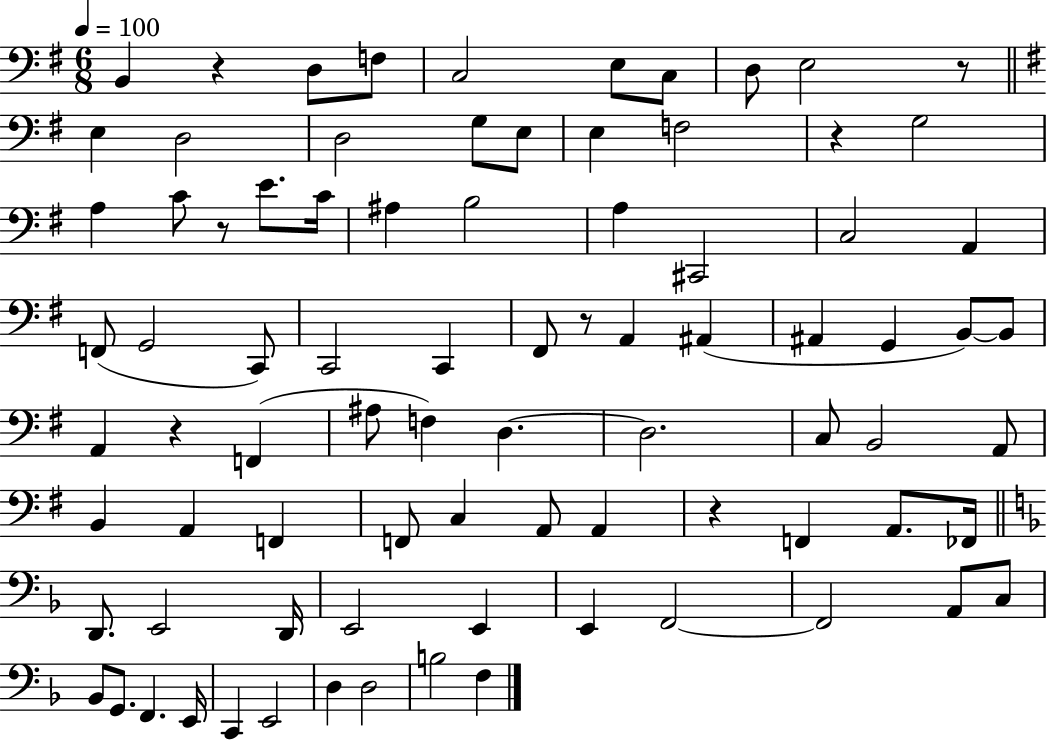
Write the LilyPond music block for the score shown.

{
  \clef bass
  \numericTimeSignature
  \time 6/8
  \key g \major
  \tempo 4 = 100
  b,4 r4 d8 f8 | c2 e8 c8 | d8 e2 r8 | \bar "||" \break \key g \major e4 d2 | d2 g8 e8 | e4 f2 | r4 g2 | \break a4 c'8 r8 e'8. c'16 | ais4 b2 | a4 cis,2 | c2 a,4 | \break f,8( g,2 c,8) | c,2 c,4 | fis,8 r8 a,4 ais,4( | ais,4 g,4 b,8~) b,8 | \break a,4 r4 f,4( | ais8 f4) d4.~ | d2. | c8 b,2 a,8 | \break b,4 a,4 f,4 | f,8 c4 a,8 a,4 | r4 f,4 a,8. fes,16 | \bar "||" \break \key f \major d,8. e,2 d,16 | e,2 e,4 | e,4 f,2~ | f,2 a,8 c8 | \break bes,8 g,8. f,4. e,16 | c,4 e,2 | d4 d2 | b2 f4 | \break \bar "|."
}